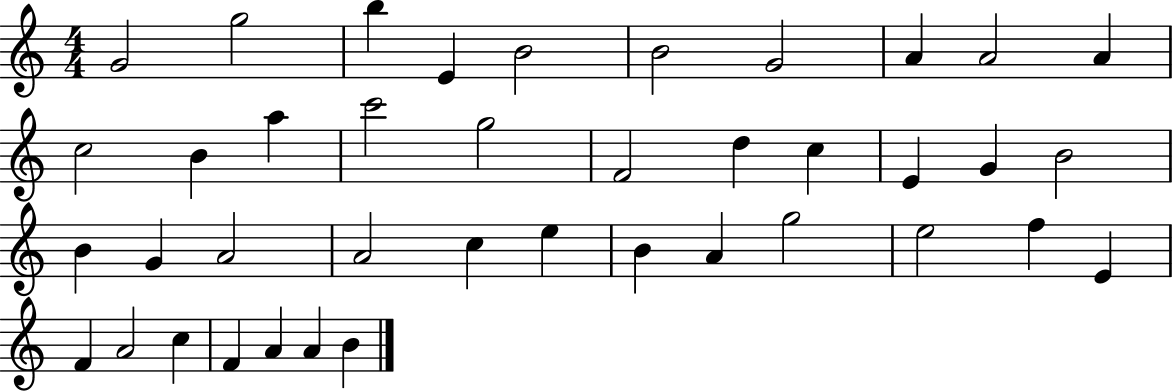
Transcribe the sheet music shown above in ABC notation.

X:1
T:
M:4/4
L:1/8
K:C
G4 g4 | b2 E2 B4 | B4 G4 | A2 A4 A2 |
c4 B2 a2 | c'4 g4 | F4 d2 c2 | E2 G2 B4 |
B2 G2 A4 | A4 c2 e2 | B2 A2 g4 | e4 f2 E2 |
F2 A4 c2 | F2 A2 A2 B2 |]